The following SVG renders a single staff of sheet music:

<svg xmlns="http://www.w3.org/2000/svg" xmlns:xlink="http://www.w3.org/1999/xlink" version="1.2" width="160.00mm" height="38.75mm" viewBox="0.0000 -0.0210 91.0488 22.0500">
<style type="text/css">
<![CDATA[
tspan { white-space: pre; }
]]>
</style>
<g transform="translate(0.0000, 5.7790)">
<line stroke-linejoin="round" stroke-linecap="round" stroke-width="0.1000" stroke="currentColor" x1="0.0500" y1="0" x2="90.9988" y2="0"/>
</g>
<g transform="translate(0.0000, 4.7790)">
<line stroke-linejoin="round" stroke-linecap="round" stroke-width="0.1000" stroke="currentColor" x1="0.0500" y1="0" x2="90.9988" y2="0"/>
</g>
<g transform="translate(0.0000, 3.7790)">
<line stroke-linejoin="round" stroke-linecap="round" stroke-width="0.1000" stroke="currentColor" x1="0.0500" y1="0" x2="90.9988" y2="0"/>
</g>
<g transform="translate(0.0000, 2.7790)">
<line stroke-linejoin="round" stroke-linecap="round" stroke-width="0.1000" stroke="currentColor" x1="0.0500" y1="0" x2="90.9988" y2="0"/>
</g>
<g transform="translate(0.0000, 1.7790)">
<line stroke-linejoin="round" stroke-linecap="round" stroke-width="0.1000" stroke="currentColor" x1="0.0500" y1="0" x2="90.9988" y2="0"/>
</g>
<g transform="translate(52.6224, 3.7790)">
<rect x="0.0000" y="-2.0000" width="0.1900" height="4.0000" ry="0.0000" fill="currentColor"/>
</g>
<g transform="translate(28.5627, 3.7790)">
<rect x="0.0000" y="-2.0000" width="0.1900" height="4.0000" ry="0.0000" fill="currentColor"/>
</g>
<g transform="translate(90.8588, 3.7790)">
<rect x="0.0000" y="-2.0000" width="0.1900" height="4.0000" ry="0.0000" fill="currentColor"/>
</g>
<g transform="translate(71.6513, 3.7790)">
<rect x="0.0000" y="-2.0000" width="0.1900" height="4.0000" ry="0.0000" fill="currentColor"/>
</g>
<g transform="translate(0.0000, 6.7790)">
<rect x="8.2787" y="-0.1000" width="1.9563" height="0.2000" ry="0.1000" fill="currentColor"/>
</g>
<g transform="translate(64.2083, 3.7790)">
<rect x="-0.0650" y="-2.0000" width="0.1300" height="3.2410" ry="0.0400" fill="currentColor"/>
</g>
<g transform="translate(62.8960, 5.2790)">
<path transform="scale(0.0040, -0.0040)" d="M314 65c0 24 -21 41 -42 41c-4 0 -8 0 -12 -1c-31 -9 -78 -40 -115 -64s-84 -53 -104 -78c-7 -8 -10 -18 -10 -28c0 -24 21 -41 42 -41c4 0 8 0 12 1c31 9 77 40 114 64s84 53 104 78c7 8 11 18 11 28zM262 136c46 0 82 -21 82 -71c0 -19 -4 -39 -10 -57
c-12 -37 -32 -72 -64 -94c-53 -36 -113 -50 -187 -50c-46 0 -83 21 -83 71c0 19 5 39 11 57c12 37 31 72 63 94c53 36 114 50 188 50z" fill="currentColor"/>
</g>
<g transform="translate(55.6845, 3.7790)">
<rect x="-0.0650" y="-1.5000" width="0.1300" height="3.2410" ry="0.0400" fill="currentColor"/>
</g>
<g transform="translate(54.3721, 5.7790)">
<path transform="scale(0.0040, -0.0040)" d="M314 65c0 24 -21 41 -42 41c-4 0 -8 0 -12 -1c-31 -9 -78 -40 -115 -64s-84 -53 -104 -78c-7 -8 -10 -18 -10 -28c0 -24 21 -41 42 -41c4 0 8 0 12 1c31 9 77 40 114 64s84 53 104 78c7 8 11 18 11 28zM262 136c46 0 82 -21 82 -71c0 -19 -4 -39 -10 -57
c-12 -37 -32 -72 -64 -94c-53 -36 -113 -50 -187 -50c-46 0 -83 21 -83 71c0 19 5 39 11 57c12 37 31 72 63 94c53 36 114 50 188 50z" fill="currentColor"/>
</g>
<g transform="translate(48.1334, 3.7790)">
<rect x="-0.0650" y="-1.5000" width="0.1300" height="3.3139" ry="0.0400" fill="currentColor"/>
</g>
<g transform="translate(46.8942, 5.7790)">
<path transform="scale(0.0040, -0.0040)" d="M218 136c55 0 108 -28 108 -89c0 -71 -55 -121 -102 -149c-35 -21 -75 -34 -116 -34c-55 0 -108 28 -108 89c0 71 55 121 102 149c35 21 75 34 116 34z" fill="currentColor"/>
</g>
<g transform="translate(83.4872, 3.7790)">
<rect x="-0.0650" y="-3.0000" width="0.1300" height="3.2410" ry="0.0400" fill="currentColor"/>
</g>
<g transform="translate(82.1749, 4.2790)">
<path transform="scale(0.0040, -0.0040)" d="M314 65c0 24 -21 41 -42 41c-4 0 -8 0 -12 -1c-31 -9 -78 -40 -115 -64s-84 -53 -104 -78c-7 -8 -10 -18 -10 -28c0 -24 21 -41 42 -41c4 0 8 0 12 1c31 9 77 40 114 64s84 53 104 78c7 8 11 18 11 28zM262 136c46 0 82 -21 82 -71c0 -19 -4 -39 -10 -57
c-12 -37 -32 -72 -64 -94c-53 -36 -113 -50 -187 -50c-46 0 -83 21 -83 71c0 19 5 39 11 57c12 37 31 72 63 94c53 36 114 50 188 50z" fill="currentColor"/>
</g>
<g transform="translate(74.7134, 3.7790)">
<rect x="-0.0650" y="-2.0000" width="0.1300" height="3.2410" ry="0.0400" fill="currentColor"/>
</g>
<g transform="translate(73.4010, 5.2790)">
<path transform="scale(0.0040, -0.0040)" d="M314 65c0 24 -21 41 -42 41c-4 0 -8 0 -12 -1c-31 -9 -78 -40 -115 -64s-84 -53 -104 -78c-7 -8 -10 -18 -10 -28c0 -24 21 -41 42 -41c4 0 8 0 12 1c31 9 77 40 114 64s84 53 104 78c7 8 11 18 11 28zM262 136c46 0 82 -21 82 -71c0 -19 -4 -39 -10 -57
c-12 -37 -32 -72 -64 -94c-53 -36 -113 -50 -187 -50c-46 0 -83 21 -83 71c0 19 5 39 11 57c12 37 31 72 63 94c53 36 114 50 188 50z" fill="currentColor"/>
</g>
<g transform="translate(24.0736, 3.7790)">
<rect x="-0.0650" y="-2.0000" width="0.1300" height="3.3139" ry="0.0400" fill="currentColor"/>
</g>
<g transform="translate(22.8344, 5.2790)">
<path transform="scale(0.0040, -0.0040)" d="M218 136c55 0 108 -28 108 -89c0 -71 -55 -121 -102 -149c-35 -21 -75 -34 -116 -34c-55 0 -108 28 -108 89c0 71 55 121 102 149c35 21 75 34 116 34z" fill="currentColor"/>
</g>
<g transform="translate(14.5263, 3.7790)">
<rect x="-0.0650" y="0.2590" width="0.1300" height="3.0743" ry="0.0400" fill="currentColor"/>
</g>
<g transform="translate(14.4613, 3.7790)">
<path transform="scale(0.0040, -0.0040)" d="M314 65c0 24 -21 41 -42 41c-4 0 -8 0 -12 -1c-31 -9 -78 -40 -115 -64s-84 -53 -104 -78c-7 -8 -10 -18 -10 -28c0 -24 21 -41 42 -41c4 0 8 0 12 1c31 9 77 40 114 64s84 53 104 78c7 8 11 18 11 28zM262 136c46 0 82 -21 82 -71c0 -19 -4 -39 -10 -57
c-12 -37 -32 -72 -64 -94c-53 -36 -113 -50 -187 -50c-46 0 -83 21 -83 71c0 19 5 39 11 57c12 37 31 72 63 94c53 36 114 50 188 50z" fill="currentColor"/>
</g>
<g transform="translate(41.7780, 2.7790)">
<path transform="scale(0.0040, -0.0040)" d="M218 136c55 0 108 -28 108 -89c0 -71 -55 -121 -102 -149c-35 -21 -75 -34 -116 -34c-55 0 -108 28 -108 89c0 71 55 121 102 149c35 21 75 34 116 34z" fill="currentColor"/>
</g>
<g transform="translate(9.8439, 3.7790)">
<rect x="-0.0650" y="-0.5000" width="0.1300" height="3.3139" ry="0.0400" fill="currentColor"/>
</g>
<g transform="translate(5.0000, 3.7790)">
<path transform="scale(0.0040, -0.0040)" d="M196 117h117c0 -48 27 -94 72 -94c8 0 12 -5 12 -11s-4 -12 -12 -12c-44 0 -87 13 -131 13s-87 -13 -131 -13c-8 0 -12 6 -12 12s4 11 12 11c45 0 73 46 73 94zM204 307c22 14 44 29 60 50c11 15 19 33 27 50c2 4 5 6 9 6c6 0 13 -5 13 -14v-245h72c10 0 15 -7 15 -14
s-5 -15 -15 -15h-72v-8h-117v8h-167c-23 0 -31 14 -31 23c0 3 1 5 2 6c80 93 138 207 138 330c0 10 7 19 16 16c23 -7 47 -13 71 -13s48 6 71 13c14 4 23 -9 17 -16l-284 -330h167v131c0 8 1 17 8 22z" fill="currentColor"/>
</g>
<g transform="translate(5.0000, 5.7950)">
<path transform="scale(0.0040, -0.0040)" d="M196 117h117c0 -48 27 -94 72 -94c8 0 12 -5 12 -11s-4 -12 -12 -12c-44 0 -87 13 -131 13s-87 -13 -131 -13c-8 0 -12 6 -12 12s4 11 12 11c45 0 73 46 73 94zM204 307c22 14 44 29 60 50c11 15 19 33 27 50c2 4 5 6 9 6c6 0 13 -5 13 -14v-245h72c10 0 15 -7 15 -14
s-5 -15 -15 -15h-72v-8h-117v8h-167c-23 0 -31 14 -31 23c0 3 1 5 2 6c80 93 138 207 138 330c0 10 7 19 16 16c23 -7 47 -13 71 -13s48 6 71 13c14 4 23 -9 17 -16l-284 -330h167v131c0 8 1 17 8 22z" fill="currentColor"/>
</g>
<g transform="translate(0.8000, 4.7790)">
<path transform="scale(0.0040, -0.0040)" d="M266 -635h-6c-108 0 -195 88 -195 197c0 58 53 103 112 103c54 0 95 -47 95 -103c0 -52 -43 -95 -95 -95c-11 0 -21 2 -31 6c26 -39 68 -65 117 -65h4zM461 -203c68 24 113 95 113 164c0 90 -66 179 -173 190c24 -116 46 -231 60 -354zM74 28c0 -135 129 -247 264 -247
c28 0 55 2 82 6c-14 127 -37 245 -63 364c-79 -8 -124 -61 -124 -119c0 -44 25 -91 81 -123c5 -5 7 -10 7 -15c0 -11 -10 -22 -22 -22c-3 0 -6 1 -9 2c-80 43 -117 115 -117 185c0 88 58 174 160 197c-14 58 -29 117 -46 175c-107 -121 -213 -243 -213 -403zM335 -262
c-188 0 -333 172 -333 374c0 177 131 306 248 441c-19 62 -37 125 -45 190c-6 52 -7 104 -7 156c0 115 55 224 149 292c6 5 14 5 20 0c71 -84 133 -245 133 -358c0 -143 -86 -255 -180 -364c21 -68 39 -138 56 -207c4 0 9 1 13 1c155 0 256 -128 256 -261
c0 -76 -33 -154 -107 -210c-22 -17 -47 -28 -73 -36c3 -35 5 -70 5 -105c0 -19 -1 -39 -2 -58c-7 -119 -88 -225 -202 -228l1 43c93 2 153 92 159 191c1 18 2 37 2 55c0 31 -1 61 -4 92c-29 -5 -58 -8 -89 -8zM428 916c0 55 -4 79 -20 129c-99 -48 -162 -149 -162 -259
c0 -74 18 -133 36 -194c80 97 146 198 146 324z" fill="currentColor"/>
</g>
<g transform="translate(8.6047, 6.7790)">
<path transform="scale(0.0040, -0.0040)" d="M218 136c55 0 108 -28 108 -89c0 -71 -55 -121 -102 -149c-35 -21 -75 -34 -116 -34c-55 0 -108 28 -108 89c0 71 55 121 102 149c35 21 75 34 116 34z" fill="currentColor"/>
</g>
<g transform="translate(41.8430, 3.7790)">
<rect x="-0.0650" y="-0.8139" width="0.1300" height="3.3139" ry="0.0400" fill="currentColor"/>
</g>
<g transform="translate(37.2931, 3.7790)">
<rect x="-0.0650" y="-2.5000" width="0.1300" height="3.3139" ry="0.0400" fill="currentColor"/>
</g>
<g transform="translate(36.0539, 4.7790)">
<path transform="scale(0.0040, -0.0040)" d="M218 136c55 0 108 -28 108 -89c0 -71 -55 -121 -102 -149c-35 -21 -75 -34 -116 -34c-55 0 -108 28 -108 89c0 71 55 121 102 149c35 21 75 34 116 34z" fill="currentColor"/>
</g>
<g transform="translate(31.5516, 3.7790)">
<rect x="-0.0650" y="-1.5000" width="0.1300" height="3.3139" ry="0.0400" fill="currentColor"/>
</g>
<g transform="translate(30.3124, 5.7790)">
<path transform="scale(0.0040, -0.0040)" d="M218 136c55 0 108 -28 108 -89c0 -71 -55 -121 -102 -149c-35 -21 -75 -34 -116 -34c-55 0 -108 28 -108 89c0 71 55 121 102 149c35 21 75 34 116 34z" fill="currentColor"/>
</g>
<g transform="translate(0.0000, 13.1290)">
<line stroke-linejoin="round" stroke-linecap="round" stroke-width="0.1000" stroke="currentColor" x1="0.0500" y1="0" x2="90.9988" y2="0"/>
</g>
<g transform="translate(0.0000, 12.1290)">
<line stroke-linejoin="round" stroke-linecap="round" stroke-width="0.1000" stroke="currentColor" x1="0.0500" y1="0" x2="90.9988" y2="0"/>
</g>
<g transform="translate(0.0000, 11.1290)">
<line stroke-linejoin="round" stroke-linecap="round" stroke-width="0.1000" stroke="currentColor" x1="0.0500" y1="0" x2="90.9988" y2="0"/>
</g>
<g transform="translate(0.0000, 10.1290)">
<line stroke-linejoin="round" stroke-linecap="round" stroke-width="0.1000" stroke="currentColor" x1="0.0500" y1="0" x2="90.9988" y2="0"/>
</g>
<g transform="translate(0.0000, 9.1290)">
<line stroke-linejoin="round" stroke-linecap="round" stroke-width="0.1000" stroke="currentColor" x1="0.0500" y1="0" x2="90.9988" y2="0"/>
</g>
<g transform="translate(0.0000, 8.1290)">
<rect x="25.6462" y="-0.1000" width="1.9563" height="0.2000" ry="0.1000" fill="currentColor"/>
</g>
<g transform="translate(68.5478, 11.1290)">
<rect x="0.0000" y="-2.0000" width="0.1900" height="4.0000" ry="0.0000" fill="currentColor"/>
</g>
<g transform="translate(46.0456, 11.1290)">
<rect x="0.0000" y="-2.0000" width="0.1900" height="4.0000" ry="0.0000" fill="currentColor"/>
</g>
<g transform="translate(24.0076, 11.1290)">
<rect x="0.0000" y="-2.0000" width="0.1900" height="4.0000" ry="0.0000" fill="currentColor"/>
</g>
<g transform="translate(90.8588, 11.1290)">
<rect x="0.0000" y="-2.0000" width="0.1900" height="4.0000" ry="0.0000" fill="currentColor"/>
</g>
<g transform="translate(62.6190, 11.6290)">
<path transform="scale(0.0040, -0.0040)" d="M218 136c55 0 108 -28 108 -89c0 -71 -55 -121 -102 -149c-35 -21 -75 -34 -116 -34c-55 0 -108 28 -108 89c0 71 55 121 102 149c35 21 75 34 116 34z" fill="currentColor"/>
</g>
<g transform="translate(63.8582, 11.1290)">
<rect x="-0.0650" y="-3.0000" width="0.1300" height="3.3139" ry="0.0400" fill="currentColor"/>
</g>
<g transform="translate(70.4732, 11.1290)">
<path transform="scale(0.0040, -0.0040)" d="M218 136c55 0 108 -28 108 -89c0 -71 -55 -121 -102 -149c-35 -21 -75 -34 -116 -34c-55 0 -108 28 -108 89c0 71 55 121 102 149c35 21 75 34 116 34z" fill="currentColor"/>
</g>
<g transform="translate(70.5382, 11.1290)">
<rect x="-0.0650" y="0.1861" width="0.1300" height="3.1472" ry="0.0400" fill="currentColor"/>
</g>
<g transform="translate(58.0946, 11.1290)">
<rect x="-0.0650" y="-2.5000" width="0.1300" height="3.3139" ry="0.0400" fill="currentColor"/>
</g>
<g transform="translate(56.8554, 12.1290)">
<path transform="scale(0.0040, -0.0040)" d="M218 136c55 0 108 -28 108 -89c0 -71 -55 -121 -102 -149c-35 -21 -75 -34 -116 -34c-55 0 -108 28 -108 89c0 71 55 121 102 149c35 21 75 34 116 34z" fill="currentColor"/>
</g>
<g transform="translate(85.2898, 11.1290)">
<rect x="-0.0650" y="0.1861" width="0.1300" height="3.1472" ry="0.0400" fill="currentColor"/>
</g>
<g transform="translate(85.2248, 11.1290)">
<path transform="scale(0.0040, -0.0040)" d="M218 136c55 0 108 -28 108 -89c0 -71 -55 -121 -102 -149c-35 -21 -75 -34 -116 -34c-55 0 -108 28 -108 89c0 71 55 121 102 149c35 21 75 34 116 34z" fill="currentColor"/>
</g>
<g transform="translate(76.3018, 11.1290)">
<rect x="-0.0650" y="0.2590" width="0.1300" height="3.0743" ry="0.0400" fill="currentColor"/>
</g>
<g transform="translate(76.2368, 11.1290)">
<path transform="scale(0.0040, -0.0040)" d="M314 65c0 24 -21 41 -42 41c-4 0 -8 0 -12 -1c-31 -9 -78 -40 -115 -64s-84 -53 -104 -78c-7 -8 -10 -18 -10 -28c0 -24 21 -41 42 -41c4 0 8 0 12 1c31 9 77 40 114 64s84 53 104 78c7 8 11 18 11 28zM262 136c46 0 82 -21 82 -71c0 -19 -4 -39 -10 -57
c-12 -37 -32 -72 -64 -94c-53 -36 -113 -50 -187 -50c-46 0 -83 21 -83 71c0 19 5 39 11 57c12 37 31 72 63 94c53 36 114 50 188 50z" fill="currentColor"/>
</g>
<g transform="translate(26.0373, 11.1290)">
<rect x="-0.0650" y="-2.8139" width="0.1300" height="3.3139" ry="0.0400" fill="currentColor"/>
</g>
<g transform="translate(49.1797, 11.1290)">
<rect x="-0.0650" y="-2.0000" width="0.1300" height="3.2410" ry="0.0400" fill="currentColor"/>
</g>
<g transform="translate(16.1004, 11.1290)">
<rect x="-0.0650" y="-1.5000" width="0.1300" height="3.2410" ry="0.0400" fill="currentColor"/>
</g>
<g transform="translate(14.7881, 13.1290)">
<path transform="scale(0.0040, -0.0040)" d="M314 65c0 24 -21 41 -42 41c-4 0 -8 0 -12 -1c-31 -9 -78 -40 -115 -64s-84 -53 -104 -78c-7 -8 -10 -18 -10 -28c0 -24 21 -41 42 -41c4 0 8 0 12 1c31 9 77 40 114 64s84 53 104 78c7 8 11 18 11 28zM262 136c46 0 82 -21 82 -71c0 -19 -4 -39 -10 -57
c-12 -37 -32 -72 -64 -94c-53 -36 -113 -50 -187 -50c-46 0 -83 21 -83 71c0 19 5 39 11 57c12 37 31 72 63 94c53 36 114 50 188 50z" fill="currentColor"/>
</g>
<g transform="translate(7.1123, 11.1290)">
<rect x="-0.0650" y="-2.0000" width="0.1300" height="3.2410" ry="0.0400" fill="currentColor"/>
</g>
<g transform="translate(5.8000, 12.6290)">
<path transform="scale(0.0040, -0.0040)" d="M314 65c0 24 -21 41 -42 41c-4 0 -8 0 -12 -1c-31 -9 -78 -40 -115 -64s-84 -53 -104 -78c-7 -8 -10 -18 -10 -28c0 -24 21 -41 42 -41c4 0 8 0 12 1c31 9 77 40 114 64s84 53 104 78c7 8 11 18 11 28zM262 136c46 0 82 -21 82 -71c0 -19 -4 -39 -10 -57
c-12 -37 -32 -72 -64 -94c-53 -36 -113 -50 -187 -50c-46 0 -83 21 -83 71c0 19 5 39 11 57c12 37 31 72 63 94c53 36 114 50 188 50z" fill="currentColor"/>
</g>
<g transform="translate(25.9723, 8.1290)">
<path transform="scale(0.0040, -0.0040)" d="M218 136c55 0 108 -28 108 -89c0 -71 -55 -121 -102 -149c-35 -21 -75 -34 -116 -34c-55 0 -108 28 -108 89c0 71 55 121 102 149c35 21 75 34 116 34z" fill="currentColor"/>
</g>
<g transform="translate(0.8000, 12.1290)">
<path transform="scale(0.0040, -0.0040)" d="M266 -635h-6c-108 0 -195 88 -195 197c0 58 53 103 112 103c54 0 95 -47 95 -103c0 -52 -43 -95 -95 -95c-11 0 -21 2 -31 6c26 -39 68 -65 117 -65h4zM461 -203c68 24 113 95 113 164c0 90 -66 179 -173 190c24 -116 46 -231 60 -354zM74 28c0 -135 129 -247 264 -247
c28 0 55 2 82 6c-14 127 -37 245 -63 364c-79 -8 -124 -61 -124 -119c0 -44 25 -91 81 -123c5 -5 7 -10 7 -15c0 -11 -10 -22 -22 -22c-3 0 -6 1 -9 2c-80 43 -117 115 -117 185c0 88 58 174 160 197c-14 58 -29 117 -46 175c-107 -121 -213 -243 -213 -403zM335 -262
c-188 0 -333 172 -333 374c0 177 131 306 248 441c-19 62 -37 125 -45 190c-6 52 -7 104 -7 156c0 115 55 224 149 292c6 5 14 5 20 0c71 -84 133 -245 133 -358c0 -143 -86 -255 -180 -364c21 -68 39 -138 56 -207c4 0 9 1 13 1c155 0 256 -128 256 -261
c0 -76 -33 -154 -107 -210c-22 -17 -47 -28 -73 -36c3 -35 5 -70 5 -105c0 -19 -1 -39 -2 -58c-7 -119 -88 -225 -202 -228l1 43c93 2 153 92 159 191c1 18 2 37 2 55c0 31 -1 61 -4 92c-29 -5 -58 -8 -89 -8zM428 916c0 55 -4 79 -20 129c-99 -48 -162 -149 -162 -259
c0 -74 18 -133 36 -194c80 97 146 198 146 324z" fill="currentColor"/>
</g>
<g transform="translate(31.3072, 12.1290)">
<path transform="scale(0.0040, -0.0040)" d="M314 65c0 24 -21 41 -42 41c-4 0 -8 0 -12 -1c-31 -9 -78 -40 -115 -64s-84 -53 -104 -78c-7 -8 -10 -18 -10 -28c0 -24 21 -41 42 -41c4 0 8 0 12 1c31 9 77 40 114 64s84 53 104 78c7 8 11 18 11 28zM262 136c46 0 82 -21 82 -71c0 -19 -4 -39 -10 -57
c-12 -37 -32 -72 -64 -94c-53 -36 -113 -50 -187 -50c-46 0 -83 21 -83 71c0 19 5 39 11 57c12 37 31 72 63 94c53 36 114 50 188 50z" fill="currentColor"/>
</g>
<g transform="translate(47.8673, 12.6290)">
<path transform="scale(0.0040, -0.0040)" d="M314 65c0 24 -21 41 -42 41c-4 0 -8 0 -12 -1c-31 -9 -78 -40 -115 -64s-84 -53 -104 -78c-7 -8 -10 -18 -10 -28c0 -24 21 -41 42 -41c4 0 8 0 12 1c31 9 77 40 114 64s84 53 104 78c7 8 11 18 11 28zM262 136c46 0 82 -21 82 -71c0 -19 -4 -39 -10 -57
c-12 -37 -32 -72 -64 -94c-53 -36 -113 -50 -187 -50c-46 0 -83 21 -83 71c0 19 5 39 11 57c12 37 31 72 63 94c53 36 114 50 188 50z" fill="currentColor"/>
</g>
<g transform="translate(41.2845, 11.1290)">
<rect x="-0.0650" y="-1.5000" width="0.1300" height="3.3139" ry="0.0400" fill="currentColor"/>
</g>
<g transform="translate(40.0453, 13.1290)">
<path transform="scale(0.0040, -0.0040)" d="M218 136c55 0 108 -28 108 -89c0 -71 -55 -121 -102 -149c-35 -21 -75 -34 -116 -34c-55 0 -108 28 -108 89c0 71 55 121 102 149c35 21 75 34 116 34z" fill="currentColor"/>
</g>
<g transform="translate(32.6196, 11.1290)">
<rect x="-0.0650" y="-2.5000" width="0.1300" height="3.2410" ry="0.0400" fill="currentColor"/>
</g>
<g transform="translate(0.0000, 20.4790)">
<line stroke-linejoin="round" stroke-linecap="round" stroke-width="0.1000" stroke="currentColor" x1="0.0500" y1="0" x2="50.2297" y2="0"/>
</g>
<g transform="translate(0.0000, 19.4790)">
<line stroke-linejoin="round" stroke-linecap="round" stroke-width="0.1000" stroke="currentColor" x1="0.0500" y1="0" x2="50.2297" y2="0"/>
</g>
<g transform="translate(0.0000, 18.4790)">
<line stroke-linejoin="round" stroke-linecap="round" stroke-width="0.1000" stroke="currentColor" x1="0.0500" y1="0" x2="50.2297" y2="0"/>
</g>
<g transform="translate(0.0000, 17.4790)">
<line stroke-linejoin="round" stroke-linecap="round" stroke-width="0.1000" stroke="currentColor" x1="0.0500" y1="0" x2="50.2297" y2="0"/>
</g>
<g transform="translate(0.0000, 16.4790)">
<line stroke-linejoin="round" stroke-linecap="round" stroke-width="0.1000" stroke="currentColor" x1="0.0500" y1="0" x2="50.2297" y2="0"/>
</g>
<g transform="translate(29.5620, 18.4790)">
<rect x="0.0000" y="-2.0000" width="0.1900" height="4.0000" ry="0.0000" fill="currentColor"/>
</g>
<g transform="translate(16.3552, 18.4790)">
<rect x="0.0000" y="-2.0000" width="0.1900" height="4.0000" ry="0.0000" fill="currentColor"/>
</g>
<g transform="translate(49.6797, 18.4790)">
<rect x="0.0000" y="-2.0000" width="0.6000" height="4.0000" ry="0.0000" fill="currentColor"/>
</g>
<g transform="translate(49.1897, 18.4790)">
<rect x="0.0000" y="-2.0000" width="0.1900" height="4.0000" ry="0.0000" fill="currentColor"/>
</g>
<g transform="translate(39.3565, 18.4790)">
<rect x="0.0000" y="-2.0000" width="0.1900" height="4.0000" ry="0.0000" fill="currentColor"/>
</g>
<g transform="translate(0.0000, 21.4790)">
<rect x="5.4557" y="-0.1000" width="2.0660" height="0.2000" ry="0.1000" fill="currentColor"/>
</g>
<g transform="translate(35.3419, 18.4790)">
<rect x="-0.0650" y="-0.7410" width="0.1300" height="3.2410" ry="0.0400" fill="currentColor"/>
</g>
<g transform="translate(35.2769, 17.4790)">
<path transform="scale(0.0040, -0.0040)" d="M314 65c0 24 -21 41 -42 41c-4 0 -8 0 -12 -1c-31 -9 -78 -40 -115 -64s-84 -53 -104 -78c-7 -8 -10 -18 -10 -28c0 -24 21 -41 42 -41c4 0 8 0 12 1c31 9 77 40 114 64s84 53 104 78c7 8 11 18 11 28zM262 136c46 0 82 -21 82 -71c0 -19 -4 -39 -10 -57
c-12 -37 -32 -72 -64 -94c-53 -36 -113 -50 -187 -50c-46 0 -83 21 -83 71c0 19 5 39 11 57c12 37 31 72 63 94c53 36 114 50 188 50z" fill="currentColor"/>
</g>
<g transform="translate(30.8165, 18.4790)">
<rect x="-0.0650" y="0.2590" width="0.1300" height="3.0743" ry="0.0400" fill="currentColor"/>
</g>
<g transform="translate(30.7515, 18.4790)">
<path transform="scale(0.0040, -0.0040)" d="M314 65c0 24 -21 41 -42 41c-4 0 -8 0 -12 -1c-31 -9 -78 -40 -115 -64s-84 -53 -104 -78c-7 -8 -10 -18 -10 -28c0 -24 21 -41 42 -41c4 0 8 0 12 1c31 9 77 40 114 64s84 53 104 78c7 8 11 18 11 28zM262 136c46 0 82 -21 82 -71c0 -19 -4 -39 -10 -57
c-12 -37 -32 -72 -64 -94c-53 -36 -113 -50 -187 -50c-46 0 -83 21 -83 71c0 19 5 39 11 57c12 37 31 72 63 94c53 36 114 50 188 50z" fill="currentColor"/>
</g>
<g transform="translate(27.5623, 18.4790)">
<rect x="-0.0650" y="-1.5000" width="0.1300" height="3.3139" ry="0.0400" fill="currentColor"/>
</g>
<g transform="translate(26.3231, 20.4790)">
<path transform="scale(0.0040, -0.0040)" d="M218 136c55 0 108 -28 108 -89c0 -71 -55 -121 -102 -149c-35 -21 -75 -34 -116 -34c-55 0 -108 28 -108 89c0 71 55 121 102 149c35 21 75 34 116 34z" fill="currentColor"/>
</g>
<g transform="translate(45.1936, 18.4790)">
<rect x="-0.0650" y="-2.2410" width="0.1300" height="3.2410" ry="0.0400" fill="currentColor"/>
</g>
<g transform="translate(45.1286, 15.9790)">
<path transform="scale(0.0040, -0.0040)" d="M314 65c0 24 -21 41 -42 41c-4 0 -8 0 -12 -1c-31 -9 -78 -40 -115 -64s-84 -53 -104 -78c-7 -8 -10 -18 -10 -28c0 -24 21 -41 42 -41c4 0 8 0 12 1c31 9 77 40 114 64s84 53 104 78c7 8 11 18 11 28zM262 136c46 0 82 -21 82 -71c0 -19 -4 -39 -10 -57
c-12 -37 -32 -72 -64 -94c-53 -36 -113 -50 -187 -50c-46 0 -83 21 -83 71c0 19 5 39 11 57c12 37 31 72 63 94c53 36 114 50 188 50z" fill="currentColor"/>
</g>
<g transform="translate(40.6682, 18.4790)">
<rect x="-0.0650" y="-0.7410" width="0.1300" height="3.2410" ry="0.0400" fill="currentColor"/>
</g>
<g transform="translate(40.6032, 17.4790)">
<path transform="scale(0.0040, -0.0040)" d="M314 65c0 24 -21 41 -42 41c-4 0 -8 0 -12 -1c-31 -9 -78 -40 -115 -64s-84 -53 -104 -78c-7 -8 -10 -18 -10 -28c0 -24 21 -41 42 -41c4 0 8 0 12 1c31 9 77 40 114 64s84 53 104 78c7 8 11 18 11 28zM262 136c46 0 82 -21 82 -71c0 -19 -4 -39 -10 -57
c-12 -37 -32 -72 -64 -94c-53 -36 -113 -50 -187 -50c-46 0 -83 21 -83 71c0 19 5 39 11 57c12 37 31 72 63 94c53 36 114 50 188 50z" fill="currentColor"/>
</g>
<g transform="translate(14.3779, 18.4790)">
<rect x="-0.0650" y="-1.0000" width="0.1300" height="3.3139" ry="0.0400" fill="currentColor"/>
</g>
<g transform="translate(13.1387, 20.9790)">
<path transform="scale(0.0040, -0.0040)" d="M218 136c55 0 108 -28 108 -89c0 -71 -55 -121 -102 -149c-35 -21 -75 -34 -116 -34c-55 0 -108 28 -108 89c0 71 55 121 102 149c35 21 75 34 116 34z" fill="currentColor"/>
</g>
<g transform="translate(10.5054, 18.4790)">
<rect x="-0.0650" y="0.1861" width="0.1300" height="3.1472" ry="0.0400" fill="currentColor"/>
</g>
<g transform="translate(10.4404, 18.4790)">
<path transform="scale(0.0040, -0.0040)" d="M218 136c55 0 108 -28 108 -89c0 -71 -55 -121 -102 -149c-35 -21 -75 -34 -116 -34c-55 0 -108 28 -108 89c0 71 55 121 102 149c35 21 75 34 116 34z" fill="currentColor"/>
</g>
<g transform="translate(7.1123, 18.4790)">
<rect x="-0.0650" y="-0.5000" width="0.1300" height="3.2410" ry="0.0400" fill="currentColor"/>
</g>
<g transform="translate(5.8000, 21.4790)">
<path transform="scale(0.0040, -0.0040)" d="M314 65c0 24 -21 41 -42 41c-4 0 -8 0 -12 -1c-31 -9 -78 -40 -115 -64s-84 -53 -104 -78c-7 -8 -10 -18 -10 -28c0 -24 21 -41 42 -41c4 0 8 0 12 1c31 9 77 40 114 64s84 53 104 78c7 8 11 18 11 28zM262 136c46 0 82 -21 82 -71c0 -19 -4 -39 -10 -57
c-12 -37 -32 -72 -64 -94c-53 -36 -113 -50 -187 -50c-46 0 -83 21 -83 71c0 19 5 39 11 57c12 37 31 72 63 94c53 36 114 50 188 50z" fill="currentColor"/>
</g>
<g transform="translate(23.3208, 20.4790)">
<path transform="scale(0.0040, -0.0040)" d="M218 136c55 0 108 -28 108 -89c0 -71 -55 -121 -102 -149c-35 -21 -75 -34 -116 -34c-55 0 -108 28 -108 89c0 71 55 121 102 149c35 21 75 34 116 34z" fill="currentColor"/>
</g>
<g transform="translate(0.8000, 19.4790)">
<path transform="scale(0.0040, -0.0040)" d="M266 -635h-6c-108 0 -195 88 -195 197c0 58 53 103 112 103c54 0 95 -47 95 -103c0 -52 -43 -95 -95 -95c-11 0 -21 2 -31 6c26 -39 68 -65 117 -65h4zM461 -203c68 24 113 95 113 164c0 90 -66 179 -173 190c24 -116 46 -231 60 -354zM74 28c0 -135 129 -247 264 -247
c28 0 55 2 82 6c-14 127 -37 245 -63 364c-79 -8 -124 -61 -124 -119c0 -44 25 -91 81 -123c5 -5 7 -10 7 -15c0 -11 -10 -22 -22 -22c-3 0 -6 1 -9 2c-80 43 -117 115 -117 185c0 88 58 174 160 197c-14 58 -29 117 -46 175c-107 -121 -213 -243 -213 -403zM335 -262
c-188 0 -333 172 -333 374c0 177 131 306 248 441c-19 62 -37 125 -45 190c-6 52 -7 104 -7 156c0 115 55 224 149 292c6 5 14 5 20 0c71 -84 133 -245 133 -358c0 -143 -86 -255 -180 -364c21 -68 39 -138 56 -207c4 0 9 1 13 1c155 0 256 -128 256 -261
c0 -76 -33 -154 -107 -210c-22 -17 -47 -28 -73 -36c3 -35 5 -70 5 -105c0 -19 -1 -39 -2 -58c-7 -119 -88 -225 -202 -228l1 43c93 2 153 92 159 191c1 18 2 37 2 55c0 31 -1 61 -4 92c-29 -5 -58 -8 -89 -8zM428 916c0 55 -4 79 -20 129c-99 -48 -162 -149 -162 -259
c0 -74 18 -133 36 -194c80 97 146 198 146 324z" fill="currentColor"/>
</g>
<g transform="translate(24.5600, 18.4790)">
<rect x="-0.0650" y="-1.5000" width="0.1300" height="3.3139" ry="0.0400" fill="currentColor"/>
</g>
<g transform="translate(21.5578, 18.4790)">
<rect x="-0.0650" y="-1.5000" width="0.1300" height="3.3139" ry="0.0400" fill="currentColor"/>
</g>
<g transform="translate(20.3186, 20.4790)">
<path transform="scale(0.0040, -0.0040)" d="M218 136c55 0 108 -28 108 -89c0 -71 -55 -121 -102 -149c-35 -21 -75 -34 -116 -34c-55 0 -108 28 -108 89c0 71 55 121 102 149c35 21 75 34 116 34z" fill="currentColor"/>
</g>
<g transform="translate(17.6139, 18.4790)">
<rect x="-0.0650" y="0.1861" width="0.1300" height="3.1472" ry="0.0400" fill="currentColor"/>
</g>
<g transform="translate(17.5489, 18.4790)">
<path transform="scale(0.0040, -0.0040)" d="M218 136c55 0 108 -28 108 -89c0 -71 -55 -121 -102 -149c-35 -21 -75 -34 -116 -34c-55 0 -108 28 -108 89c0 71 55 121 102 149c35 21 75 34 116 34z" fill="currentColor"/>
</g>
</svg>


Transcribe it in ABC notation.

X:1
T:
M:4/4
L:1/8
K:C
C2 B4 F2 | E2 G2 d2 E2 | E4 F4 | F4 A4 |
F4 E4 | a2 G4 E2 | F4 G2 A2 | B2 B4 B2 |
C4 B2 D2 | B2 E2 E2 E2 | B4 d4 | d4 g4 |]